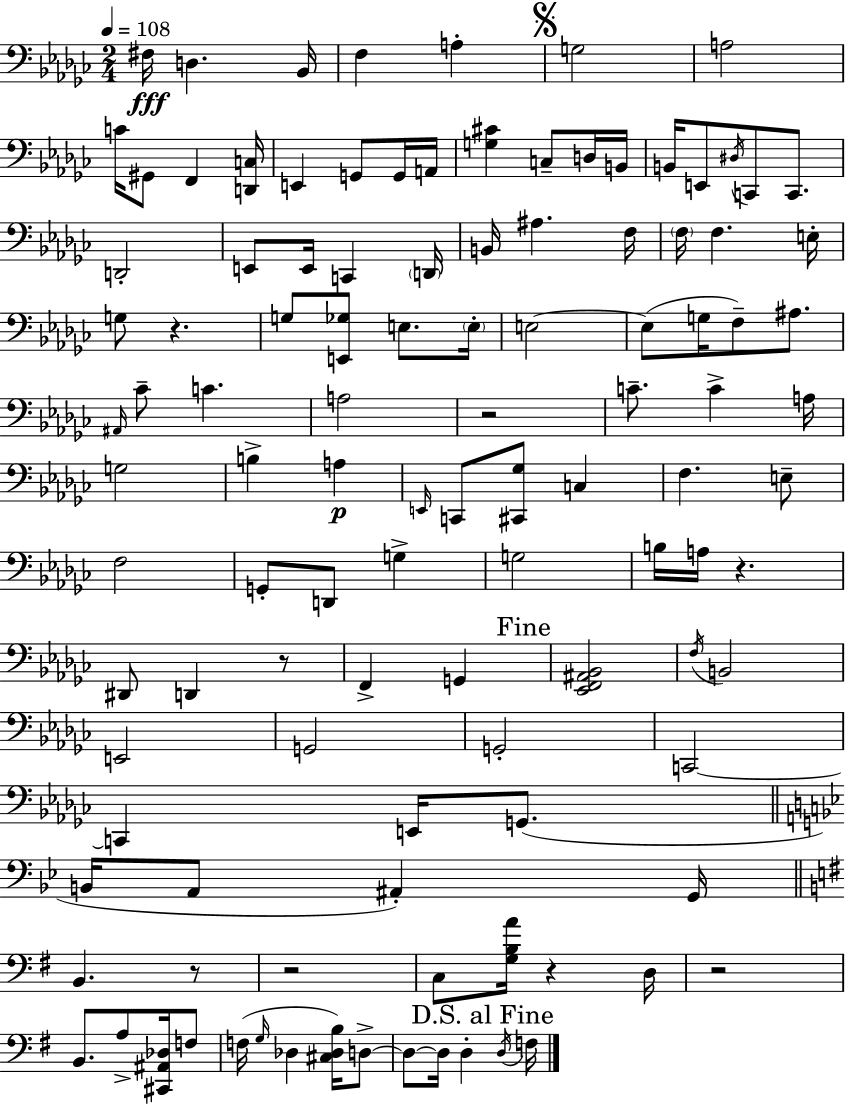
{
  \clef bass
  \numericTimeSignature
  \time 2/4
  \key ees \minor
  \tempo 4 = 108
  fis16\fff d4. bes,16 | f4 a4-. | \mark \markup { \musicglyph "scripts.segno" } g2 | a2 | \break c'16 gis,8 f,4 <d, c>16 | e,4 g,8 g,16 a,16 | <g cis'>4 c8-- d16 b,16 | b,16 e,8 \acciaccatura { dis16 } c,8 c,8. | \break d,2-. | e,8 e,16 c,4 \parenthesize d,16 | b,16 ais4. f16 | \parenthesize f16 f4. e16-. | \break g8 r4. | g8 <e, ges>8 e8. \parenthesize e16-. | e2~ | e8( g16 f8--) ais8. | \break \grace { ais,16 } ces'8-- c'4. | a2 | r2 | c'8.-- c'4-> a16 | \break g2 | b4-> a4\p | \grace { e,16 } c,8 <cis, ges>8 c4 | f4. e8-- | \break f2 | g,8-. d,8 g4-> | g2 | b16 a16 r4. | \break dis,8 d,4 r8 | f,4-> g,4 | \once \override Score.RehearsalMark.break-visibility = #begin-of-line-invisible \once \override Score.RehearsalMark.self-alignment-X = #RIGHT \mark "Fine" <ees, f, ais, bes,>2 | \acciaccatura { f16 } b,2 | \break e,2 | g,2 | g,2-. | c,2~ | \break c,4 e,16 g,8.( | \bar "||" \break \key bes \major b,16 a,8 ais,4-.) g,16 | \bar "||" \break \key g \major b,4. r8 | r2 | c8 <g b a'>16 r4 d16 | r2 | \break b,8. a8-> <cis, ais, des>16 f8 | f16( \grace { g16 } des4 <cis des b>16) d8->~ | d8~ d16 d4-. \acciaccatura { d16 } f16 | \once \override Score.RehearsalMark.break-visibility = #begin-of-line-invisible \once \override Score.RehearsalMark.self-alignment-X = #RIGHT \mark "D.S. al Fine" \bar "|."
}